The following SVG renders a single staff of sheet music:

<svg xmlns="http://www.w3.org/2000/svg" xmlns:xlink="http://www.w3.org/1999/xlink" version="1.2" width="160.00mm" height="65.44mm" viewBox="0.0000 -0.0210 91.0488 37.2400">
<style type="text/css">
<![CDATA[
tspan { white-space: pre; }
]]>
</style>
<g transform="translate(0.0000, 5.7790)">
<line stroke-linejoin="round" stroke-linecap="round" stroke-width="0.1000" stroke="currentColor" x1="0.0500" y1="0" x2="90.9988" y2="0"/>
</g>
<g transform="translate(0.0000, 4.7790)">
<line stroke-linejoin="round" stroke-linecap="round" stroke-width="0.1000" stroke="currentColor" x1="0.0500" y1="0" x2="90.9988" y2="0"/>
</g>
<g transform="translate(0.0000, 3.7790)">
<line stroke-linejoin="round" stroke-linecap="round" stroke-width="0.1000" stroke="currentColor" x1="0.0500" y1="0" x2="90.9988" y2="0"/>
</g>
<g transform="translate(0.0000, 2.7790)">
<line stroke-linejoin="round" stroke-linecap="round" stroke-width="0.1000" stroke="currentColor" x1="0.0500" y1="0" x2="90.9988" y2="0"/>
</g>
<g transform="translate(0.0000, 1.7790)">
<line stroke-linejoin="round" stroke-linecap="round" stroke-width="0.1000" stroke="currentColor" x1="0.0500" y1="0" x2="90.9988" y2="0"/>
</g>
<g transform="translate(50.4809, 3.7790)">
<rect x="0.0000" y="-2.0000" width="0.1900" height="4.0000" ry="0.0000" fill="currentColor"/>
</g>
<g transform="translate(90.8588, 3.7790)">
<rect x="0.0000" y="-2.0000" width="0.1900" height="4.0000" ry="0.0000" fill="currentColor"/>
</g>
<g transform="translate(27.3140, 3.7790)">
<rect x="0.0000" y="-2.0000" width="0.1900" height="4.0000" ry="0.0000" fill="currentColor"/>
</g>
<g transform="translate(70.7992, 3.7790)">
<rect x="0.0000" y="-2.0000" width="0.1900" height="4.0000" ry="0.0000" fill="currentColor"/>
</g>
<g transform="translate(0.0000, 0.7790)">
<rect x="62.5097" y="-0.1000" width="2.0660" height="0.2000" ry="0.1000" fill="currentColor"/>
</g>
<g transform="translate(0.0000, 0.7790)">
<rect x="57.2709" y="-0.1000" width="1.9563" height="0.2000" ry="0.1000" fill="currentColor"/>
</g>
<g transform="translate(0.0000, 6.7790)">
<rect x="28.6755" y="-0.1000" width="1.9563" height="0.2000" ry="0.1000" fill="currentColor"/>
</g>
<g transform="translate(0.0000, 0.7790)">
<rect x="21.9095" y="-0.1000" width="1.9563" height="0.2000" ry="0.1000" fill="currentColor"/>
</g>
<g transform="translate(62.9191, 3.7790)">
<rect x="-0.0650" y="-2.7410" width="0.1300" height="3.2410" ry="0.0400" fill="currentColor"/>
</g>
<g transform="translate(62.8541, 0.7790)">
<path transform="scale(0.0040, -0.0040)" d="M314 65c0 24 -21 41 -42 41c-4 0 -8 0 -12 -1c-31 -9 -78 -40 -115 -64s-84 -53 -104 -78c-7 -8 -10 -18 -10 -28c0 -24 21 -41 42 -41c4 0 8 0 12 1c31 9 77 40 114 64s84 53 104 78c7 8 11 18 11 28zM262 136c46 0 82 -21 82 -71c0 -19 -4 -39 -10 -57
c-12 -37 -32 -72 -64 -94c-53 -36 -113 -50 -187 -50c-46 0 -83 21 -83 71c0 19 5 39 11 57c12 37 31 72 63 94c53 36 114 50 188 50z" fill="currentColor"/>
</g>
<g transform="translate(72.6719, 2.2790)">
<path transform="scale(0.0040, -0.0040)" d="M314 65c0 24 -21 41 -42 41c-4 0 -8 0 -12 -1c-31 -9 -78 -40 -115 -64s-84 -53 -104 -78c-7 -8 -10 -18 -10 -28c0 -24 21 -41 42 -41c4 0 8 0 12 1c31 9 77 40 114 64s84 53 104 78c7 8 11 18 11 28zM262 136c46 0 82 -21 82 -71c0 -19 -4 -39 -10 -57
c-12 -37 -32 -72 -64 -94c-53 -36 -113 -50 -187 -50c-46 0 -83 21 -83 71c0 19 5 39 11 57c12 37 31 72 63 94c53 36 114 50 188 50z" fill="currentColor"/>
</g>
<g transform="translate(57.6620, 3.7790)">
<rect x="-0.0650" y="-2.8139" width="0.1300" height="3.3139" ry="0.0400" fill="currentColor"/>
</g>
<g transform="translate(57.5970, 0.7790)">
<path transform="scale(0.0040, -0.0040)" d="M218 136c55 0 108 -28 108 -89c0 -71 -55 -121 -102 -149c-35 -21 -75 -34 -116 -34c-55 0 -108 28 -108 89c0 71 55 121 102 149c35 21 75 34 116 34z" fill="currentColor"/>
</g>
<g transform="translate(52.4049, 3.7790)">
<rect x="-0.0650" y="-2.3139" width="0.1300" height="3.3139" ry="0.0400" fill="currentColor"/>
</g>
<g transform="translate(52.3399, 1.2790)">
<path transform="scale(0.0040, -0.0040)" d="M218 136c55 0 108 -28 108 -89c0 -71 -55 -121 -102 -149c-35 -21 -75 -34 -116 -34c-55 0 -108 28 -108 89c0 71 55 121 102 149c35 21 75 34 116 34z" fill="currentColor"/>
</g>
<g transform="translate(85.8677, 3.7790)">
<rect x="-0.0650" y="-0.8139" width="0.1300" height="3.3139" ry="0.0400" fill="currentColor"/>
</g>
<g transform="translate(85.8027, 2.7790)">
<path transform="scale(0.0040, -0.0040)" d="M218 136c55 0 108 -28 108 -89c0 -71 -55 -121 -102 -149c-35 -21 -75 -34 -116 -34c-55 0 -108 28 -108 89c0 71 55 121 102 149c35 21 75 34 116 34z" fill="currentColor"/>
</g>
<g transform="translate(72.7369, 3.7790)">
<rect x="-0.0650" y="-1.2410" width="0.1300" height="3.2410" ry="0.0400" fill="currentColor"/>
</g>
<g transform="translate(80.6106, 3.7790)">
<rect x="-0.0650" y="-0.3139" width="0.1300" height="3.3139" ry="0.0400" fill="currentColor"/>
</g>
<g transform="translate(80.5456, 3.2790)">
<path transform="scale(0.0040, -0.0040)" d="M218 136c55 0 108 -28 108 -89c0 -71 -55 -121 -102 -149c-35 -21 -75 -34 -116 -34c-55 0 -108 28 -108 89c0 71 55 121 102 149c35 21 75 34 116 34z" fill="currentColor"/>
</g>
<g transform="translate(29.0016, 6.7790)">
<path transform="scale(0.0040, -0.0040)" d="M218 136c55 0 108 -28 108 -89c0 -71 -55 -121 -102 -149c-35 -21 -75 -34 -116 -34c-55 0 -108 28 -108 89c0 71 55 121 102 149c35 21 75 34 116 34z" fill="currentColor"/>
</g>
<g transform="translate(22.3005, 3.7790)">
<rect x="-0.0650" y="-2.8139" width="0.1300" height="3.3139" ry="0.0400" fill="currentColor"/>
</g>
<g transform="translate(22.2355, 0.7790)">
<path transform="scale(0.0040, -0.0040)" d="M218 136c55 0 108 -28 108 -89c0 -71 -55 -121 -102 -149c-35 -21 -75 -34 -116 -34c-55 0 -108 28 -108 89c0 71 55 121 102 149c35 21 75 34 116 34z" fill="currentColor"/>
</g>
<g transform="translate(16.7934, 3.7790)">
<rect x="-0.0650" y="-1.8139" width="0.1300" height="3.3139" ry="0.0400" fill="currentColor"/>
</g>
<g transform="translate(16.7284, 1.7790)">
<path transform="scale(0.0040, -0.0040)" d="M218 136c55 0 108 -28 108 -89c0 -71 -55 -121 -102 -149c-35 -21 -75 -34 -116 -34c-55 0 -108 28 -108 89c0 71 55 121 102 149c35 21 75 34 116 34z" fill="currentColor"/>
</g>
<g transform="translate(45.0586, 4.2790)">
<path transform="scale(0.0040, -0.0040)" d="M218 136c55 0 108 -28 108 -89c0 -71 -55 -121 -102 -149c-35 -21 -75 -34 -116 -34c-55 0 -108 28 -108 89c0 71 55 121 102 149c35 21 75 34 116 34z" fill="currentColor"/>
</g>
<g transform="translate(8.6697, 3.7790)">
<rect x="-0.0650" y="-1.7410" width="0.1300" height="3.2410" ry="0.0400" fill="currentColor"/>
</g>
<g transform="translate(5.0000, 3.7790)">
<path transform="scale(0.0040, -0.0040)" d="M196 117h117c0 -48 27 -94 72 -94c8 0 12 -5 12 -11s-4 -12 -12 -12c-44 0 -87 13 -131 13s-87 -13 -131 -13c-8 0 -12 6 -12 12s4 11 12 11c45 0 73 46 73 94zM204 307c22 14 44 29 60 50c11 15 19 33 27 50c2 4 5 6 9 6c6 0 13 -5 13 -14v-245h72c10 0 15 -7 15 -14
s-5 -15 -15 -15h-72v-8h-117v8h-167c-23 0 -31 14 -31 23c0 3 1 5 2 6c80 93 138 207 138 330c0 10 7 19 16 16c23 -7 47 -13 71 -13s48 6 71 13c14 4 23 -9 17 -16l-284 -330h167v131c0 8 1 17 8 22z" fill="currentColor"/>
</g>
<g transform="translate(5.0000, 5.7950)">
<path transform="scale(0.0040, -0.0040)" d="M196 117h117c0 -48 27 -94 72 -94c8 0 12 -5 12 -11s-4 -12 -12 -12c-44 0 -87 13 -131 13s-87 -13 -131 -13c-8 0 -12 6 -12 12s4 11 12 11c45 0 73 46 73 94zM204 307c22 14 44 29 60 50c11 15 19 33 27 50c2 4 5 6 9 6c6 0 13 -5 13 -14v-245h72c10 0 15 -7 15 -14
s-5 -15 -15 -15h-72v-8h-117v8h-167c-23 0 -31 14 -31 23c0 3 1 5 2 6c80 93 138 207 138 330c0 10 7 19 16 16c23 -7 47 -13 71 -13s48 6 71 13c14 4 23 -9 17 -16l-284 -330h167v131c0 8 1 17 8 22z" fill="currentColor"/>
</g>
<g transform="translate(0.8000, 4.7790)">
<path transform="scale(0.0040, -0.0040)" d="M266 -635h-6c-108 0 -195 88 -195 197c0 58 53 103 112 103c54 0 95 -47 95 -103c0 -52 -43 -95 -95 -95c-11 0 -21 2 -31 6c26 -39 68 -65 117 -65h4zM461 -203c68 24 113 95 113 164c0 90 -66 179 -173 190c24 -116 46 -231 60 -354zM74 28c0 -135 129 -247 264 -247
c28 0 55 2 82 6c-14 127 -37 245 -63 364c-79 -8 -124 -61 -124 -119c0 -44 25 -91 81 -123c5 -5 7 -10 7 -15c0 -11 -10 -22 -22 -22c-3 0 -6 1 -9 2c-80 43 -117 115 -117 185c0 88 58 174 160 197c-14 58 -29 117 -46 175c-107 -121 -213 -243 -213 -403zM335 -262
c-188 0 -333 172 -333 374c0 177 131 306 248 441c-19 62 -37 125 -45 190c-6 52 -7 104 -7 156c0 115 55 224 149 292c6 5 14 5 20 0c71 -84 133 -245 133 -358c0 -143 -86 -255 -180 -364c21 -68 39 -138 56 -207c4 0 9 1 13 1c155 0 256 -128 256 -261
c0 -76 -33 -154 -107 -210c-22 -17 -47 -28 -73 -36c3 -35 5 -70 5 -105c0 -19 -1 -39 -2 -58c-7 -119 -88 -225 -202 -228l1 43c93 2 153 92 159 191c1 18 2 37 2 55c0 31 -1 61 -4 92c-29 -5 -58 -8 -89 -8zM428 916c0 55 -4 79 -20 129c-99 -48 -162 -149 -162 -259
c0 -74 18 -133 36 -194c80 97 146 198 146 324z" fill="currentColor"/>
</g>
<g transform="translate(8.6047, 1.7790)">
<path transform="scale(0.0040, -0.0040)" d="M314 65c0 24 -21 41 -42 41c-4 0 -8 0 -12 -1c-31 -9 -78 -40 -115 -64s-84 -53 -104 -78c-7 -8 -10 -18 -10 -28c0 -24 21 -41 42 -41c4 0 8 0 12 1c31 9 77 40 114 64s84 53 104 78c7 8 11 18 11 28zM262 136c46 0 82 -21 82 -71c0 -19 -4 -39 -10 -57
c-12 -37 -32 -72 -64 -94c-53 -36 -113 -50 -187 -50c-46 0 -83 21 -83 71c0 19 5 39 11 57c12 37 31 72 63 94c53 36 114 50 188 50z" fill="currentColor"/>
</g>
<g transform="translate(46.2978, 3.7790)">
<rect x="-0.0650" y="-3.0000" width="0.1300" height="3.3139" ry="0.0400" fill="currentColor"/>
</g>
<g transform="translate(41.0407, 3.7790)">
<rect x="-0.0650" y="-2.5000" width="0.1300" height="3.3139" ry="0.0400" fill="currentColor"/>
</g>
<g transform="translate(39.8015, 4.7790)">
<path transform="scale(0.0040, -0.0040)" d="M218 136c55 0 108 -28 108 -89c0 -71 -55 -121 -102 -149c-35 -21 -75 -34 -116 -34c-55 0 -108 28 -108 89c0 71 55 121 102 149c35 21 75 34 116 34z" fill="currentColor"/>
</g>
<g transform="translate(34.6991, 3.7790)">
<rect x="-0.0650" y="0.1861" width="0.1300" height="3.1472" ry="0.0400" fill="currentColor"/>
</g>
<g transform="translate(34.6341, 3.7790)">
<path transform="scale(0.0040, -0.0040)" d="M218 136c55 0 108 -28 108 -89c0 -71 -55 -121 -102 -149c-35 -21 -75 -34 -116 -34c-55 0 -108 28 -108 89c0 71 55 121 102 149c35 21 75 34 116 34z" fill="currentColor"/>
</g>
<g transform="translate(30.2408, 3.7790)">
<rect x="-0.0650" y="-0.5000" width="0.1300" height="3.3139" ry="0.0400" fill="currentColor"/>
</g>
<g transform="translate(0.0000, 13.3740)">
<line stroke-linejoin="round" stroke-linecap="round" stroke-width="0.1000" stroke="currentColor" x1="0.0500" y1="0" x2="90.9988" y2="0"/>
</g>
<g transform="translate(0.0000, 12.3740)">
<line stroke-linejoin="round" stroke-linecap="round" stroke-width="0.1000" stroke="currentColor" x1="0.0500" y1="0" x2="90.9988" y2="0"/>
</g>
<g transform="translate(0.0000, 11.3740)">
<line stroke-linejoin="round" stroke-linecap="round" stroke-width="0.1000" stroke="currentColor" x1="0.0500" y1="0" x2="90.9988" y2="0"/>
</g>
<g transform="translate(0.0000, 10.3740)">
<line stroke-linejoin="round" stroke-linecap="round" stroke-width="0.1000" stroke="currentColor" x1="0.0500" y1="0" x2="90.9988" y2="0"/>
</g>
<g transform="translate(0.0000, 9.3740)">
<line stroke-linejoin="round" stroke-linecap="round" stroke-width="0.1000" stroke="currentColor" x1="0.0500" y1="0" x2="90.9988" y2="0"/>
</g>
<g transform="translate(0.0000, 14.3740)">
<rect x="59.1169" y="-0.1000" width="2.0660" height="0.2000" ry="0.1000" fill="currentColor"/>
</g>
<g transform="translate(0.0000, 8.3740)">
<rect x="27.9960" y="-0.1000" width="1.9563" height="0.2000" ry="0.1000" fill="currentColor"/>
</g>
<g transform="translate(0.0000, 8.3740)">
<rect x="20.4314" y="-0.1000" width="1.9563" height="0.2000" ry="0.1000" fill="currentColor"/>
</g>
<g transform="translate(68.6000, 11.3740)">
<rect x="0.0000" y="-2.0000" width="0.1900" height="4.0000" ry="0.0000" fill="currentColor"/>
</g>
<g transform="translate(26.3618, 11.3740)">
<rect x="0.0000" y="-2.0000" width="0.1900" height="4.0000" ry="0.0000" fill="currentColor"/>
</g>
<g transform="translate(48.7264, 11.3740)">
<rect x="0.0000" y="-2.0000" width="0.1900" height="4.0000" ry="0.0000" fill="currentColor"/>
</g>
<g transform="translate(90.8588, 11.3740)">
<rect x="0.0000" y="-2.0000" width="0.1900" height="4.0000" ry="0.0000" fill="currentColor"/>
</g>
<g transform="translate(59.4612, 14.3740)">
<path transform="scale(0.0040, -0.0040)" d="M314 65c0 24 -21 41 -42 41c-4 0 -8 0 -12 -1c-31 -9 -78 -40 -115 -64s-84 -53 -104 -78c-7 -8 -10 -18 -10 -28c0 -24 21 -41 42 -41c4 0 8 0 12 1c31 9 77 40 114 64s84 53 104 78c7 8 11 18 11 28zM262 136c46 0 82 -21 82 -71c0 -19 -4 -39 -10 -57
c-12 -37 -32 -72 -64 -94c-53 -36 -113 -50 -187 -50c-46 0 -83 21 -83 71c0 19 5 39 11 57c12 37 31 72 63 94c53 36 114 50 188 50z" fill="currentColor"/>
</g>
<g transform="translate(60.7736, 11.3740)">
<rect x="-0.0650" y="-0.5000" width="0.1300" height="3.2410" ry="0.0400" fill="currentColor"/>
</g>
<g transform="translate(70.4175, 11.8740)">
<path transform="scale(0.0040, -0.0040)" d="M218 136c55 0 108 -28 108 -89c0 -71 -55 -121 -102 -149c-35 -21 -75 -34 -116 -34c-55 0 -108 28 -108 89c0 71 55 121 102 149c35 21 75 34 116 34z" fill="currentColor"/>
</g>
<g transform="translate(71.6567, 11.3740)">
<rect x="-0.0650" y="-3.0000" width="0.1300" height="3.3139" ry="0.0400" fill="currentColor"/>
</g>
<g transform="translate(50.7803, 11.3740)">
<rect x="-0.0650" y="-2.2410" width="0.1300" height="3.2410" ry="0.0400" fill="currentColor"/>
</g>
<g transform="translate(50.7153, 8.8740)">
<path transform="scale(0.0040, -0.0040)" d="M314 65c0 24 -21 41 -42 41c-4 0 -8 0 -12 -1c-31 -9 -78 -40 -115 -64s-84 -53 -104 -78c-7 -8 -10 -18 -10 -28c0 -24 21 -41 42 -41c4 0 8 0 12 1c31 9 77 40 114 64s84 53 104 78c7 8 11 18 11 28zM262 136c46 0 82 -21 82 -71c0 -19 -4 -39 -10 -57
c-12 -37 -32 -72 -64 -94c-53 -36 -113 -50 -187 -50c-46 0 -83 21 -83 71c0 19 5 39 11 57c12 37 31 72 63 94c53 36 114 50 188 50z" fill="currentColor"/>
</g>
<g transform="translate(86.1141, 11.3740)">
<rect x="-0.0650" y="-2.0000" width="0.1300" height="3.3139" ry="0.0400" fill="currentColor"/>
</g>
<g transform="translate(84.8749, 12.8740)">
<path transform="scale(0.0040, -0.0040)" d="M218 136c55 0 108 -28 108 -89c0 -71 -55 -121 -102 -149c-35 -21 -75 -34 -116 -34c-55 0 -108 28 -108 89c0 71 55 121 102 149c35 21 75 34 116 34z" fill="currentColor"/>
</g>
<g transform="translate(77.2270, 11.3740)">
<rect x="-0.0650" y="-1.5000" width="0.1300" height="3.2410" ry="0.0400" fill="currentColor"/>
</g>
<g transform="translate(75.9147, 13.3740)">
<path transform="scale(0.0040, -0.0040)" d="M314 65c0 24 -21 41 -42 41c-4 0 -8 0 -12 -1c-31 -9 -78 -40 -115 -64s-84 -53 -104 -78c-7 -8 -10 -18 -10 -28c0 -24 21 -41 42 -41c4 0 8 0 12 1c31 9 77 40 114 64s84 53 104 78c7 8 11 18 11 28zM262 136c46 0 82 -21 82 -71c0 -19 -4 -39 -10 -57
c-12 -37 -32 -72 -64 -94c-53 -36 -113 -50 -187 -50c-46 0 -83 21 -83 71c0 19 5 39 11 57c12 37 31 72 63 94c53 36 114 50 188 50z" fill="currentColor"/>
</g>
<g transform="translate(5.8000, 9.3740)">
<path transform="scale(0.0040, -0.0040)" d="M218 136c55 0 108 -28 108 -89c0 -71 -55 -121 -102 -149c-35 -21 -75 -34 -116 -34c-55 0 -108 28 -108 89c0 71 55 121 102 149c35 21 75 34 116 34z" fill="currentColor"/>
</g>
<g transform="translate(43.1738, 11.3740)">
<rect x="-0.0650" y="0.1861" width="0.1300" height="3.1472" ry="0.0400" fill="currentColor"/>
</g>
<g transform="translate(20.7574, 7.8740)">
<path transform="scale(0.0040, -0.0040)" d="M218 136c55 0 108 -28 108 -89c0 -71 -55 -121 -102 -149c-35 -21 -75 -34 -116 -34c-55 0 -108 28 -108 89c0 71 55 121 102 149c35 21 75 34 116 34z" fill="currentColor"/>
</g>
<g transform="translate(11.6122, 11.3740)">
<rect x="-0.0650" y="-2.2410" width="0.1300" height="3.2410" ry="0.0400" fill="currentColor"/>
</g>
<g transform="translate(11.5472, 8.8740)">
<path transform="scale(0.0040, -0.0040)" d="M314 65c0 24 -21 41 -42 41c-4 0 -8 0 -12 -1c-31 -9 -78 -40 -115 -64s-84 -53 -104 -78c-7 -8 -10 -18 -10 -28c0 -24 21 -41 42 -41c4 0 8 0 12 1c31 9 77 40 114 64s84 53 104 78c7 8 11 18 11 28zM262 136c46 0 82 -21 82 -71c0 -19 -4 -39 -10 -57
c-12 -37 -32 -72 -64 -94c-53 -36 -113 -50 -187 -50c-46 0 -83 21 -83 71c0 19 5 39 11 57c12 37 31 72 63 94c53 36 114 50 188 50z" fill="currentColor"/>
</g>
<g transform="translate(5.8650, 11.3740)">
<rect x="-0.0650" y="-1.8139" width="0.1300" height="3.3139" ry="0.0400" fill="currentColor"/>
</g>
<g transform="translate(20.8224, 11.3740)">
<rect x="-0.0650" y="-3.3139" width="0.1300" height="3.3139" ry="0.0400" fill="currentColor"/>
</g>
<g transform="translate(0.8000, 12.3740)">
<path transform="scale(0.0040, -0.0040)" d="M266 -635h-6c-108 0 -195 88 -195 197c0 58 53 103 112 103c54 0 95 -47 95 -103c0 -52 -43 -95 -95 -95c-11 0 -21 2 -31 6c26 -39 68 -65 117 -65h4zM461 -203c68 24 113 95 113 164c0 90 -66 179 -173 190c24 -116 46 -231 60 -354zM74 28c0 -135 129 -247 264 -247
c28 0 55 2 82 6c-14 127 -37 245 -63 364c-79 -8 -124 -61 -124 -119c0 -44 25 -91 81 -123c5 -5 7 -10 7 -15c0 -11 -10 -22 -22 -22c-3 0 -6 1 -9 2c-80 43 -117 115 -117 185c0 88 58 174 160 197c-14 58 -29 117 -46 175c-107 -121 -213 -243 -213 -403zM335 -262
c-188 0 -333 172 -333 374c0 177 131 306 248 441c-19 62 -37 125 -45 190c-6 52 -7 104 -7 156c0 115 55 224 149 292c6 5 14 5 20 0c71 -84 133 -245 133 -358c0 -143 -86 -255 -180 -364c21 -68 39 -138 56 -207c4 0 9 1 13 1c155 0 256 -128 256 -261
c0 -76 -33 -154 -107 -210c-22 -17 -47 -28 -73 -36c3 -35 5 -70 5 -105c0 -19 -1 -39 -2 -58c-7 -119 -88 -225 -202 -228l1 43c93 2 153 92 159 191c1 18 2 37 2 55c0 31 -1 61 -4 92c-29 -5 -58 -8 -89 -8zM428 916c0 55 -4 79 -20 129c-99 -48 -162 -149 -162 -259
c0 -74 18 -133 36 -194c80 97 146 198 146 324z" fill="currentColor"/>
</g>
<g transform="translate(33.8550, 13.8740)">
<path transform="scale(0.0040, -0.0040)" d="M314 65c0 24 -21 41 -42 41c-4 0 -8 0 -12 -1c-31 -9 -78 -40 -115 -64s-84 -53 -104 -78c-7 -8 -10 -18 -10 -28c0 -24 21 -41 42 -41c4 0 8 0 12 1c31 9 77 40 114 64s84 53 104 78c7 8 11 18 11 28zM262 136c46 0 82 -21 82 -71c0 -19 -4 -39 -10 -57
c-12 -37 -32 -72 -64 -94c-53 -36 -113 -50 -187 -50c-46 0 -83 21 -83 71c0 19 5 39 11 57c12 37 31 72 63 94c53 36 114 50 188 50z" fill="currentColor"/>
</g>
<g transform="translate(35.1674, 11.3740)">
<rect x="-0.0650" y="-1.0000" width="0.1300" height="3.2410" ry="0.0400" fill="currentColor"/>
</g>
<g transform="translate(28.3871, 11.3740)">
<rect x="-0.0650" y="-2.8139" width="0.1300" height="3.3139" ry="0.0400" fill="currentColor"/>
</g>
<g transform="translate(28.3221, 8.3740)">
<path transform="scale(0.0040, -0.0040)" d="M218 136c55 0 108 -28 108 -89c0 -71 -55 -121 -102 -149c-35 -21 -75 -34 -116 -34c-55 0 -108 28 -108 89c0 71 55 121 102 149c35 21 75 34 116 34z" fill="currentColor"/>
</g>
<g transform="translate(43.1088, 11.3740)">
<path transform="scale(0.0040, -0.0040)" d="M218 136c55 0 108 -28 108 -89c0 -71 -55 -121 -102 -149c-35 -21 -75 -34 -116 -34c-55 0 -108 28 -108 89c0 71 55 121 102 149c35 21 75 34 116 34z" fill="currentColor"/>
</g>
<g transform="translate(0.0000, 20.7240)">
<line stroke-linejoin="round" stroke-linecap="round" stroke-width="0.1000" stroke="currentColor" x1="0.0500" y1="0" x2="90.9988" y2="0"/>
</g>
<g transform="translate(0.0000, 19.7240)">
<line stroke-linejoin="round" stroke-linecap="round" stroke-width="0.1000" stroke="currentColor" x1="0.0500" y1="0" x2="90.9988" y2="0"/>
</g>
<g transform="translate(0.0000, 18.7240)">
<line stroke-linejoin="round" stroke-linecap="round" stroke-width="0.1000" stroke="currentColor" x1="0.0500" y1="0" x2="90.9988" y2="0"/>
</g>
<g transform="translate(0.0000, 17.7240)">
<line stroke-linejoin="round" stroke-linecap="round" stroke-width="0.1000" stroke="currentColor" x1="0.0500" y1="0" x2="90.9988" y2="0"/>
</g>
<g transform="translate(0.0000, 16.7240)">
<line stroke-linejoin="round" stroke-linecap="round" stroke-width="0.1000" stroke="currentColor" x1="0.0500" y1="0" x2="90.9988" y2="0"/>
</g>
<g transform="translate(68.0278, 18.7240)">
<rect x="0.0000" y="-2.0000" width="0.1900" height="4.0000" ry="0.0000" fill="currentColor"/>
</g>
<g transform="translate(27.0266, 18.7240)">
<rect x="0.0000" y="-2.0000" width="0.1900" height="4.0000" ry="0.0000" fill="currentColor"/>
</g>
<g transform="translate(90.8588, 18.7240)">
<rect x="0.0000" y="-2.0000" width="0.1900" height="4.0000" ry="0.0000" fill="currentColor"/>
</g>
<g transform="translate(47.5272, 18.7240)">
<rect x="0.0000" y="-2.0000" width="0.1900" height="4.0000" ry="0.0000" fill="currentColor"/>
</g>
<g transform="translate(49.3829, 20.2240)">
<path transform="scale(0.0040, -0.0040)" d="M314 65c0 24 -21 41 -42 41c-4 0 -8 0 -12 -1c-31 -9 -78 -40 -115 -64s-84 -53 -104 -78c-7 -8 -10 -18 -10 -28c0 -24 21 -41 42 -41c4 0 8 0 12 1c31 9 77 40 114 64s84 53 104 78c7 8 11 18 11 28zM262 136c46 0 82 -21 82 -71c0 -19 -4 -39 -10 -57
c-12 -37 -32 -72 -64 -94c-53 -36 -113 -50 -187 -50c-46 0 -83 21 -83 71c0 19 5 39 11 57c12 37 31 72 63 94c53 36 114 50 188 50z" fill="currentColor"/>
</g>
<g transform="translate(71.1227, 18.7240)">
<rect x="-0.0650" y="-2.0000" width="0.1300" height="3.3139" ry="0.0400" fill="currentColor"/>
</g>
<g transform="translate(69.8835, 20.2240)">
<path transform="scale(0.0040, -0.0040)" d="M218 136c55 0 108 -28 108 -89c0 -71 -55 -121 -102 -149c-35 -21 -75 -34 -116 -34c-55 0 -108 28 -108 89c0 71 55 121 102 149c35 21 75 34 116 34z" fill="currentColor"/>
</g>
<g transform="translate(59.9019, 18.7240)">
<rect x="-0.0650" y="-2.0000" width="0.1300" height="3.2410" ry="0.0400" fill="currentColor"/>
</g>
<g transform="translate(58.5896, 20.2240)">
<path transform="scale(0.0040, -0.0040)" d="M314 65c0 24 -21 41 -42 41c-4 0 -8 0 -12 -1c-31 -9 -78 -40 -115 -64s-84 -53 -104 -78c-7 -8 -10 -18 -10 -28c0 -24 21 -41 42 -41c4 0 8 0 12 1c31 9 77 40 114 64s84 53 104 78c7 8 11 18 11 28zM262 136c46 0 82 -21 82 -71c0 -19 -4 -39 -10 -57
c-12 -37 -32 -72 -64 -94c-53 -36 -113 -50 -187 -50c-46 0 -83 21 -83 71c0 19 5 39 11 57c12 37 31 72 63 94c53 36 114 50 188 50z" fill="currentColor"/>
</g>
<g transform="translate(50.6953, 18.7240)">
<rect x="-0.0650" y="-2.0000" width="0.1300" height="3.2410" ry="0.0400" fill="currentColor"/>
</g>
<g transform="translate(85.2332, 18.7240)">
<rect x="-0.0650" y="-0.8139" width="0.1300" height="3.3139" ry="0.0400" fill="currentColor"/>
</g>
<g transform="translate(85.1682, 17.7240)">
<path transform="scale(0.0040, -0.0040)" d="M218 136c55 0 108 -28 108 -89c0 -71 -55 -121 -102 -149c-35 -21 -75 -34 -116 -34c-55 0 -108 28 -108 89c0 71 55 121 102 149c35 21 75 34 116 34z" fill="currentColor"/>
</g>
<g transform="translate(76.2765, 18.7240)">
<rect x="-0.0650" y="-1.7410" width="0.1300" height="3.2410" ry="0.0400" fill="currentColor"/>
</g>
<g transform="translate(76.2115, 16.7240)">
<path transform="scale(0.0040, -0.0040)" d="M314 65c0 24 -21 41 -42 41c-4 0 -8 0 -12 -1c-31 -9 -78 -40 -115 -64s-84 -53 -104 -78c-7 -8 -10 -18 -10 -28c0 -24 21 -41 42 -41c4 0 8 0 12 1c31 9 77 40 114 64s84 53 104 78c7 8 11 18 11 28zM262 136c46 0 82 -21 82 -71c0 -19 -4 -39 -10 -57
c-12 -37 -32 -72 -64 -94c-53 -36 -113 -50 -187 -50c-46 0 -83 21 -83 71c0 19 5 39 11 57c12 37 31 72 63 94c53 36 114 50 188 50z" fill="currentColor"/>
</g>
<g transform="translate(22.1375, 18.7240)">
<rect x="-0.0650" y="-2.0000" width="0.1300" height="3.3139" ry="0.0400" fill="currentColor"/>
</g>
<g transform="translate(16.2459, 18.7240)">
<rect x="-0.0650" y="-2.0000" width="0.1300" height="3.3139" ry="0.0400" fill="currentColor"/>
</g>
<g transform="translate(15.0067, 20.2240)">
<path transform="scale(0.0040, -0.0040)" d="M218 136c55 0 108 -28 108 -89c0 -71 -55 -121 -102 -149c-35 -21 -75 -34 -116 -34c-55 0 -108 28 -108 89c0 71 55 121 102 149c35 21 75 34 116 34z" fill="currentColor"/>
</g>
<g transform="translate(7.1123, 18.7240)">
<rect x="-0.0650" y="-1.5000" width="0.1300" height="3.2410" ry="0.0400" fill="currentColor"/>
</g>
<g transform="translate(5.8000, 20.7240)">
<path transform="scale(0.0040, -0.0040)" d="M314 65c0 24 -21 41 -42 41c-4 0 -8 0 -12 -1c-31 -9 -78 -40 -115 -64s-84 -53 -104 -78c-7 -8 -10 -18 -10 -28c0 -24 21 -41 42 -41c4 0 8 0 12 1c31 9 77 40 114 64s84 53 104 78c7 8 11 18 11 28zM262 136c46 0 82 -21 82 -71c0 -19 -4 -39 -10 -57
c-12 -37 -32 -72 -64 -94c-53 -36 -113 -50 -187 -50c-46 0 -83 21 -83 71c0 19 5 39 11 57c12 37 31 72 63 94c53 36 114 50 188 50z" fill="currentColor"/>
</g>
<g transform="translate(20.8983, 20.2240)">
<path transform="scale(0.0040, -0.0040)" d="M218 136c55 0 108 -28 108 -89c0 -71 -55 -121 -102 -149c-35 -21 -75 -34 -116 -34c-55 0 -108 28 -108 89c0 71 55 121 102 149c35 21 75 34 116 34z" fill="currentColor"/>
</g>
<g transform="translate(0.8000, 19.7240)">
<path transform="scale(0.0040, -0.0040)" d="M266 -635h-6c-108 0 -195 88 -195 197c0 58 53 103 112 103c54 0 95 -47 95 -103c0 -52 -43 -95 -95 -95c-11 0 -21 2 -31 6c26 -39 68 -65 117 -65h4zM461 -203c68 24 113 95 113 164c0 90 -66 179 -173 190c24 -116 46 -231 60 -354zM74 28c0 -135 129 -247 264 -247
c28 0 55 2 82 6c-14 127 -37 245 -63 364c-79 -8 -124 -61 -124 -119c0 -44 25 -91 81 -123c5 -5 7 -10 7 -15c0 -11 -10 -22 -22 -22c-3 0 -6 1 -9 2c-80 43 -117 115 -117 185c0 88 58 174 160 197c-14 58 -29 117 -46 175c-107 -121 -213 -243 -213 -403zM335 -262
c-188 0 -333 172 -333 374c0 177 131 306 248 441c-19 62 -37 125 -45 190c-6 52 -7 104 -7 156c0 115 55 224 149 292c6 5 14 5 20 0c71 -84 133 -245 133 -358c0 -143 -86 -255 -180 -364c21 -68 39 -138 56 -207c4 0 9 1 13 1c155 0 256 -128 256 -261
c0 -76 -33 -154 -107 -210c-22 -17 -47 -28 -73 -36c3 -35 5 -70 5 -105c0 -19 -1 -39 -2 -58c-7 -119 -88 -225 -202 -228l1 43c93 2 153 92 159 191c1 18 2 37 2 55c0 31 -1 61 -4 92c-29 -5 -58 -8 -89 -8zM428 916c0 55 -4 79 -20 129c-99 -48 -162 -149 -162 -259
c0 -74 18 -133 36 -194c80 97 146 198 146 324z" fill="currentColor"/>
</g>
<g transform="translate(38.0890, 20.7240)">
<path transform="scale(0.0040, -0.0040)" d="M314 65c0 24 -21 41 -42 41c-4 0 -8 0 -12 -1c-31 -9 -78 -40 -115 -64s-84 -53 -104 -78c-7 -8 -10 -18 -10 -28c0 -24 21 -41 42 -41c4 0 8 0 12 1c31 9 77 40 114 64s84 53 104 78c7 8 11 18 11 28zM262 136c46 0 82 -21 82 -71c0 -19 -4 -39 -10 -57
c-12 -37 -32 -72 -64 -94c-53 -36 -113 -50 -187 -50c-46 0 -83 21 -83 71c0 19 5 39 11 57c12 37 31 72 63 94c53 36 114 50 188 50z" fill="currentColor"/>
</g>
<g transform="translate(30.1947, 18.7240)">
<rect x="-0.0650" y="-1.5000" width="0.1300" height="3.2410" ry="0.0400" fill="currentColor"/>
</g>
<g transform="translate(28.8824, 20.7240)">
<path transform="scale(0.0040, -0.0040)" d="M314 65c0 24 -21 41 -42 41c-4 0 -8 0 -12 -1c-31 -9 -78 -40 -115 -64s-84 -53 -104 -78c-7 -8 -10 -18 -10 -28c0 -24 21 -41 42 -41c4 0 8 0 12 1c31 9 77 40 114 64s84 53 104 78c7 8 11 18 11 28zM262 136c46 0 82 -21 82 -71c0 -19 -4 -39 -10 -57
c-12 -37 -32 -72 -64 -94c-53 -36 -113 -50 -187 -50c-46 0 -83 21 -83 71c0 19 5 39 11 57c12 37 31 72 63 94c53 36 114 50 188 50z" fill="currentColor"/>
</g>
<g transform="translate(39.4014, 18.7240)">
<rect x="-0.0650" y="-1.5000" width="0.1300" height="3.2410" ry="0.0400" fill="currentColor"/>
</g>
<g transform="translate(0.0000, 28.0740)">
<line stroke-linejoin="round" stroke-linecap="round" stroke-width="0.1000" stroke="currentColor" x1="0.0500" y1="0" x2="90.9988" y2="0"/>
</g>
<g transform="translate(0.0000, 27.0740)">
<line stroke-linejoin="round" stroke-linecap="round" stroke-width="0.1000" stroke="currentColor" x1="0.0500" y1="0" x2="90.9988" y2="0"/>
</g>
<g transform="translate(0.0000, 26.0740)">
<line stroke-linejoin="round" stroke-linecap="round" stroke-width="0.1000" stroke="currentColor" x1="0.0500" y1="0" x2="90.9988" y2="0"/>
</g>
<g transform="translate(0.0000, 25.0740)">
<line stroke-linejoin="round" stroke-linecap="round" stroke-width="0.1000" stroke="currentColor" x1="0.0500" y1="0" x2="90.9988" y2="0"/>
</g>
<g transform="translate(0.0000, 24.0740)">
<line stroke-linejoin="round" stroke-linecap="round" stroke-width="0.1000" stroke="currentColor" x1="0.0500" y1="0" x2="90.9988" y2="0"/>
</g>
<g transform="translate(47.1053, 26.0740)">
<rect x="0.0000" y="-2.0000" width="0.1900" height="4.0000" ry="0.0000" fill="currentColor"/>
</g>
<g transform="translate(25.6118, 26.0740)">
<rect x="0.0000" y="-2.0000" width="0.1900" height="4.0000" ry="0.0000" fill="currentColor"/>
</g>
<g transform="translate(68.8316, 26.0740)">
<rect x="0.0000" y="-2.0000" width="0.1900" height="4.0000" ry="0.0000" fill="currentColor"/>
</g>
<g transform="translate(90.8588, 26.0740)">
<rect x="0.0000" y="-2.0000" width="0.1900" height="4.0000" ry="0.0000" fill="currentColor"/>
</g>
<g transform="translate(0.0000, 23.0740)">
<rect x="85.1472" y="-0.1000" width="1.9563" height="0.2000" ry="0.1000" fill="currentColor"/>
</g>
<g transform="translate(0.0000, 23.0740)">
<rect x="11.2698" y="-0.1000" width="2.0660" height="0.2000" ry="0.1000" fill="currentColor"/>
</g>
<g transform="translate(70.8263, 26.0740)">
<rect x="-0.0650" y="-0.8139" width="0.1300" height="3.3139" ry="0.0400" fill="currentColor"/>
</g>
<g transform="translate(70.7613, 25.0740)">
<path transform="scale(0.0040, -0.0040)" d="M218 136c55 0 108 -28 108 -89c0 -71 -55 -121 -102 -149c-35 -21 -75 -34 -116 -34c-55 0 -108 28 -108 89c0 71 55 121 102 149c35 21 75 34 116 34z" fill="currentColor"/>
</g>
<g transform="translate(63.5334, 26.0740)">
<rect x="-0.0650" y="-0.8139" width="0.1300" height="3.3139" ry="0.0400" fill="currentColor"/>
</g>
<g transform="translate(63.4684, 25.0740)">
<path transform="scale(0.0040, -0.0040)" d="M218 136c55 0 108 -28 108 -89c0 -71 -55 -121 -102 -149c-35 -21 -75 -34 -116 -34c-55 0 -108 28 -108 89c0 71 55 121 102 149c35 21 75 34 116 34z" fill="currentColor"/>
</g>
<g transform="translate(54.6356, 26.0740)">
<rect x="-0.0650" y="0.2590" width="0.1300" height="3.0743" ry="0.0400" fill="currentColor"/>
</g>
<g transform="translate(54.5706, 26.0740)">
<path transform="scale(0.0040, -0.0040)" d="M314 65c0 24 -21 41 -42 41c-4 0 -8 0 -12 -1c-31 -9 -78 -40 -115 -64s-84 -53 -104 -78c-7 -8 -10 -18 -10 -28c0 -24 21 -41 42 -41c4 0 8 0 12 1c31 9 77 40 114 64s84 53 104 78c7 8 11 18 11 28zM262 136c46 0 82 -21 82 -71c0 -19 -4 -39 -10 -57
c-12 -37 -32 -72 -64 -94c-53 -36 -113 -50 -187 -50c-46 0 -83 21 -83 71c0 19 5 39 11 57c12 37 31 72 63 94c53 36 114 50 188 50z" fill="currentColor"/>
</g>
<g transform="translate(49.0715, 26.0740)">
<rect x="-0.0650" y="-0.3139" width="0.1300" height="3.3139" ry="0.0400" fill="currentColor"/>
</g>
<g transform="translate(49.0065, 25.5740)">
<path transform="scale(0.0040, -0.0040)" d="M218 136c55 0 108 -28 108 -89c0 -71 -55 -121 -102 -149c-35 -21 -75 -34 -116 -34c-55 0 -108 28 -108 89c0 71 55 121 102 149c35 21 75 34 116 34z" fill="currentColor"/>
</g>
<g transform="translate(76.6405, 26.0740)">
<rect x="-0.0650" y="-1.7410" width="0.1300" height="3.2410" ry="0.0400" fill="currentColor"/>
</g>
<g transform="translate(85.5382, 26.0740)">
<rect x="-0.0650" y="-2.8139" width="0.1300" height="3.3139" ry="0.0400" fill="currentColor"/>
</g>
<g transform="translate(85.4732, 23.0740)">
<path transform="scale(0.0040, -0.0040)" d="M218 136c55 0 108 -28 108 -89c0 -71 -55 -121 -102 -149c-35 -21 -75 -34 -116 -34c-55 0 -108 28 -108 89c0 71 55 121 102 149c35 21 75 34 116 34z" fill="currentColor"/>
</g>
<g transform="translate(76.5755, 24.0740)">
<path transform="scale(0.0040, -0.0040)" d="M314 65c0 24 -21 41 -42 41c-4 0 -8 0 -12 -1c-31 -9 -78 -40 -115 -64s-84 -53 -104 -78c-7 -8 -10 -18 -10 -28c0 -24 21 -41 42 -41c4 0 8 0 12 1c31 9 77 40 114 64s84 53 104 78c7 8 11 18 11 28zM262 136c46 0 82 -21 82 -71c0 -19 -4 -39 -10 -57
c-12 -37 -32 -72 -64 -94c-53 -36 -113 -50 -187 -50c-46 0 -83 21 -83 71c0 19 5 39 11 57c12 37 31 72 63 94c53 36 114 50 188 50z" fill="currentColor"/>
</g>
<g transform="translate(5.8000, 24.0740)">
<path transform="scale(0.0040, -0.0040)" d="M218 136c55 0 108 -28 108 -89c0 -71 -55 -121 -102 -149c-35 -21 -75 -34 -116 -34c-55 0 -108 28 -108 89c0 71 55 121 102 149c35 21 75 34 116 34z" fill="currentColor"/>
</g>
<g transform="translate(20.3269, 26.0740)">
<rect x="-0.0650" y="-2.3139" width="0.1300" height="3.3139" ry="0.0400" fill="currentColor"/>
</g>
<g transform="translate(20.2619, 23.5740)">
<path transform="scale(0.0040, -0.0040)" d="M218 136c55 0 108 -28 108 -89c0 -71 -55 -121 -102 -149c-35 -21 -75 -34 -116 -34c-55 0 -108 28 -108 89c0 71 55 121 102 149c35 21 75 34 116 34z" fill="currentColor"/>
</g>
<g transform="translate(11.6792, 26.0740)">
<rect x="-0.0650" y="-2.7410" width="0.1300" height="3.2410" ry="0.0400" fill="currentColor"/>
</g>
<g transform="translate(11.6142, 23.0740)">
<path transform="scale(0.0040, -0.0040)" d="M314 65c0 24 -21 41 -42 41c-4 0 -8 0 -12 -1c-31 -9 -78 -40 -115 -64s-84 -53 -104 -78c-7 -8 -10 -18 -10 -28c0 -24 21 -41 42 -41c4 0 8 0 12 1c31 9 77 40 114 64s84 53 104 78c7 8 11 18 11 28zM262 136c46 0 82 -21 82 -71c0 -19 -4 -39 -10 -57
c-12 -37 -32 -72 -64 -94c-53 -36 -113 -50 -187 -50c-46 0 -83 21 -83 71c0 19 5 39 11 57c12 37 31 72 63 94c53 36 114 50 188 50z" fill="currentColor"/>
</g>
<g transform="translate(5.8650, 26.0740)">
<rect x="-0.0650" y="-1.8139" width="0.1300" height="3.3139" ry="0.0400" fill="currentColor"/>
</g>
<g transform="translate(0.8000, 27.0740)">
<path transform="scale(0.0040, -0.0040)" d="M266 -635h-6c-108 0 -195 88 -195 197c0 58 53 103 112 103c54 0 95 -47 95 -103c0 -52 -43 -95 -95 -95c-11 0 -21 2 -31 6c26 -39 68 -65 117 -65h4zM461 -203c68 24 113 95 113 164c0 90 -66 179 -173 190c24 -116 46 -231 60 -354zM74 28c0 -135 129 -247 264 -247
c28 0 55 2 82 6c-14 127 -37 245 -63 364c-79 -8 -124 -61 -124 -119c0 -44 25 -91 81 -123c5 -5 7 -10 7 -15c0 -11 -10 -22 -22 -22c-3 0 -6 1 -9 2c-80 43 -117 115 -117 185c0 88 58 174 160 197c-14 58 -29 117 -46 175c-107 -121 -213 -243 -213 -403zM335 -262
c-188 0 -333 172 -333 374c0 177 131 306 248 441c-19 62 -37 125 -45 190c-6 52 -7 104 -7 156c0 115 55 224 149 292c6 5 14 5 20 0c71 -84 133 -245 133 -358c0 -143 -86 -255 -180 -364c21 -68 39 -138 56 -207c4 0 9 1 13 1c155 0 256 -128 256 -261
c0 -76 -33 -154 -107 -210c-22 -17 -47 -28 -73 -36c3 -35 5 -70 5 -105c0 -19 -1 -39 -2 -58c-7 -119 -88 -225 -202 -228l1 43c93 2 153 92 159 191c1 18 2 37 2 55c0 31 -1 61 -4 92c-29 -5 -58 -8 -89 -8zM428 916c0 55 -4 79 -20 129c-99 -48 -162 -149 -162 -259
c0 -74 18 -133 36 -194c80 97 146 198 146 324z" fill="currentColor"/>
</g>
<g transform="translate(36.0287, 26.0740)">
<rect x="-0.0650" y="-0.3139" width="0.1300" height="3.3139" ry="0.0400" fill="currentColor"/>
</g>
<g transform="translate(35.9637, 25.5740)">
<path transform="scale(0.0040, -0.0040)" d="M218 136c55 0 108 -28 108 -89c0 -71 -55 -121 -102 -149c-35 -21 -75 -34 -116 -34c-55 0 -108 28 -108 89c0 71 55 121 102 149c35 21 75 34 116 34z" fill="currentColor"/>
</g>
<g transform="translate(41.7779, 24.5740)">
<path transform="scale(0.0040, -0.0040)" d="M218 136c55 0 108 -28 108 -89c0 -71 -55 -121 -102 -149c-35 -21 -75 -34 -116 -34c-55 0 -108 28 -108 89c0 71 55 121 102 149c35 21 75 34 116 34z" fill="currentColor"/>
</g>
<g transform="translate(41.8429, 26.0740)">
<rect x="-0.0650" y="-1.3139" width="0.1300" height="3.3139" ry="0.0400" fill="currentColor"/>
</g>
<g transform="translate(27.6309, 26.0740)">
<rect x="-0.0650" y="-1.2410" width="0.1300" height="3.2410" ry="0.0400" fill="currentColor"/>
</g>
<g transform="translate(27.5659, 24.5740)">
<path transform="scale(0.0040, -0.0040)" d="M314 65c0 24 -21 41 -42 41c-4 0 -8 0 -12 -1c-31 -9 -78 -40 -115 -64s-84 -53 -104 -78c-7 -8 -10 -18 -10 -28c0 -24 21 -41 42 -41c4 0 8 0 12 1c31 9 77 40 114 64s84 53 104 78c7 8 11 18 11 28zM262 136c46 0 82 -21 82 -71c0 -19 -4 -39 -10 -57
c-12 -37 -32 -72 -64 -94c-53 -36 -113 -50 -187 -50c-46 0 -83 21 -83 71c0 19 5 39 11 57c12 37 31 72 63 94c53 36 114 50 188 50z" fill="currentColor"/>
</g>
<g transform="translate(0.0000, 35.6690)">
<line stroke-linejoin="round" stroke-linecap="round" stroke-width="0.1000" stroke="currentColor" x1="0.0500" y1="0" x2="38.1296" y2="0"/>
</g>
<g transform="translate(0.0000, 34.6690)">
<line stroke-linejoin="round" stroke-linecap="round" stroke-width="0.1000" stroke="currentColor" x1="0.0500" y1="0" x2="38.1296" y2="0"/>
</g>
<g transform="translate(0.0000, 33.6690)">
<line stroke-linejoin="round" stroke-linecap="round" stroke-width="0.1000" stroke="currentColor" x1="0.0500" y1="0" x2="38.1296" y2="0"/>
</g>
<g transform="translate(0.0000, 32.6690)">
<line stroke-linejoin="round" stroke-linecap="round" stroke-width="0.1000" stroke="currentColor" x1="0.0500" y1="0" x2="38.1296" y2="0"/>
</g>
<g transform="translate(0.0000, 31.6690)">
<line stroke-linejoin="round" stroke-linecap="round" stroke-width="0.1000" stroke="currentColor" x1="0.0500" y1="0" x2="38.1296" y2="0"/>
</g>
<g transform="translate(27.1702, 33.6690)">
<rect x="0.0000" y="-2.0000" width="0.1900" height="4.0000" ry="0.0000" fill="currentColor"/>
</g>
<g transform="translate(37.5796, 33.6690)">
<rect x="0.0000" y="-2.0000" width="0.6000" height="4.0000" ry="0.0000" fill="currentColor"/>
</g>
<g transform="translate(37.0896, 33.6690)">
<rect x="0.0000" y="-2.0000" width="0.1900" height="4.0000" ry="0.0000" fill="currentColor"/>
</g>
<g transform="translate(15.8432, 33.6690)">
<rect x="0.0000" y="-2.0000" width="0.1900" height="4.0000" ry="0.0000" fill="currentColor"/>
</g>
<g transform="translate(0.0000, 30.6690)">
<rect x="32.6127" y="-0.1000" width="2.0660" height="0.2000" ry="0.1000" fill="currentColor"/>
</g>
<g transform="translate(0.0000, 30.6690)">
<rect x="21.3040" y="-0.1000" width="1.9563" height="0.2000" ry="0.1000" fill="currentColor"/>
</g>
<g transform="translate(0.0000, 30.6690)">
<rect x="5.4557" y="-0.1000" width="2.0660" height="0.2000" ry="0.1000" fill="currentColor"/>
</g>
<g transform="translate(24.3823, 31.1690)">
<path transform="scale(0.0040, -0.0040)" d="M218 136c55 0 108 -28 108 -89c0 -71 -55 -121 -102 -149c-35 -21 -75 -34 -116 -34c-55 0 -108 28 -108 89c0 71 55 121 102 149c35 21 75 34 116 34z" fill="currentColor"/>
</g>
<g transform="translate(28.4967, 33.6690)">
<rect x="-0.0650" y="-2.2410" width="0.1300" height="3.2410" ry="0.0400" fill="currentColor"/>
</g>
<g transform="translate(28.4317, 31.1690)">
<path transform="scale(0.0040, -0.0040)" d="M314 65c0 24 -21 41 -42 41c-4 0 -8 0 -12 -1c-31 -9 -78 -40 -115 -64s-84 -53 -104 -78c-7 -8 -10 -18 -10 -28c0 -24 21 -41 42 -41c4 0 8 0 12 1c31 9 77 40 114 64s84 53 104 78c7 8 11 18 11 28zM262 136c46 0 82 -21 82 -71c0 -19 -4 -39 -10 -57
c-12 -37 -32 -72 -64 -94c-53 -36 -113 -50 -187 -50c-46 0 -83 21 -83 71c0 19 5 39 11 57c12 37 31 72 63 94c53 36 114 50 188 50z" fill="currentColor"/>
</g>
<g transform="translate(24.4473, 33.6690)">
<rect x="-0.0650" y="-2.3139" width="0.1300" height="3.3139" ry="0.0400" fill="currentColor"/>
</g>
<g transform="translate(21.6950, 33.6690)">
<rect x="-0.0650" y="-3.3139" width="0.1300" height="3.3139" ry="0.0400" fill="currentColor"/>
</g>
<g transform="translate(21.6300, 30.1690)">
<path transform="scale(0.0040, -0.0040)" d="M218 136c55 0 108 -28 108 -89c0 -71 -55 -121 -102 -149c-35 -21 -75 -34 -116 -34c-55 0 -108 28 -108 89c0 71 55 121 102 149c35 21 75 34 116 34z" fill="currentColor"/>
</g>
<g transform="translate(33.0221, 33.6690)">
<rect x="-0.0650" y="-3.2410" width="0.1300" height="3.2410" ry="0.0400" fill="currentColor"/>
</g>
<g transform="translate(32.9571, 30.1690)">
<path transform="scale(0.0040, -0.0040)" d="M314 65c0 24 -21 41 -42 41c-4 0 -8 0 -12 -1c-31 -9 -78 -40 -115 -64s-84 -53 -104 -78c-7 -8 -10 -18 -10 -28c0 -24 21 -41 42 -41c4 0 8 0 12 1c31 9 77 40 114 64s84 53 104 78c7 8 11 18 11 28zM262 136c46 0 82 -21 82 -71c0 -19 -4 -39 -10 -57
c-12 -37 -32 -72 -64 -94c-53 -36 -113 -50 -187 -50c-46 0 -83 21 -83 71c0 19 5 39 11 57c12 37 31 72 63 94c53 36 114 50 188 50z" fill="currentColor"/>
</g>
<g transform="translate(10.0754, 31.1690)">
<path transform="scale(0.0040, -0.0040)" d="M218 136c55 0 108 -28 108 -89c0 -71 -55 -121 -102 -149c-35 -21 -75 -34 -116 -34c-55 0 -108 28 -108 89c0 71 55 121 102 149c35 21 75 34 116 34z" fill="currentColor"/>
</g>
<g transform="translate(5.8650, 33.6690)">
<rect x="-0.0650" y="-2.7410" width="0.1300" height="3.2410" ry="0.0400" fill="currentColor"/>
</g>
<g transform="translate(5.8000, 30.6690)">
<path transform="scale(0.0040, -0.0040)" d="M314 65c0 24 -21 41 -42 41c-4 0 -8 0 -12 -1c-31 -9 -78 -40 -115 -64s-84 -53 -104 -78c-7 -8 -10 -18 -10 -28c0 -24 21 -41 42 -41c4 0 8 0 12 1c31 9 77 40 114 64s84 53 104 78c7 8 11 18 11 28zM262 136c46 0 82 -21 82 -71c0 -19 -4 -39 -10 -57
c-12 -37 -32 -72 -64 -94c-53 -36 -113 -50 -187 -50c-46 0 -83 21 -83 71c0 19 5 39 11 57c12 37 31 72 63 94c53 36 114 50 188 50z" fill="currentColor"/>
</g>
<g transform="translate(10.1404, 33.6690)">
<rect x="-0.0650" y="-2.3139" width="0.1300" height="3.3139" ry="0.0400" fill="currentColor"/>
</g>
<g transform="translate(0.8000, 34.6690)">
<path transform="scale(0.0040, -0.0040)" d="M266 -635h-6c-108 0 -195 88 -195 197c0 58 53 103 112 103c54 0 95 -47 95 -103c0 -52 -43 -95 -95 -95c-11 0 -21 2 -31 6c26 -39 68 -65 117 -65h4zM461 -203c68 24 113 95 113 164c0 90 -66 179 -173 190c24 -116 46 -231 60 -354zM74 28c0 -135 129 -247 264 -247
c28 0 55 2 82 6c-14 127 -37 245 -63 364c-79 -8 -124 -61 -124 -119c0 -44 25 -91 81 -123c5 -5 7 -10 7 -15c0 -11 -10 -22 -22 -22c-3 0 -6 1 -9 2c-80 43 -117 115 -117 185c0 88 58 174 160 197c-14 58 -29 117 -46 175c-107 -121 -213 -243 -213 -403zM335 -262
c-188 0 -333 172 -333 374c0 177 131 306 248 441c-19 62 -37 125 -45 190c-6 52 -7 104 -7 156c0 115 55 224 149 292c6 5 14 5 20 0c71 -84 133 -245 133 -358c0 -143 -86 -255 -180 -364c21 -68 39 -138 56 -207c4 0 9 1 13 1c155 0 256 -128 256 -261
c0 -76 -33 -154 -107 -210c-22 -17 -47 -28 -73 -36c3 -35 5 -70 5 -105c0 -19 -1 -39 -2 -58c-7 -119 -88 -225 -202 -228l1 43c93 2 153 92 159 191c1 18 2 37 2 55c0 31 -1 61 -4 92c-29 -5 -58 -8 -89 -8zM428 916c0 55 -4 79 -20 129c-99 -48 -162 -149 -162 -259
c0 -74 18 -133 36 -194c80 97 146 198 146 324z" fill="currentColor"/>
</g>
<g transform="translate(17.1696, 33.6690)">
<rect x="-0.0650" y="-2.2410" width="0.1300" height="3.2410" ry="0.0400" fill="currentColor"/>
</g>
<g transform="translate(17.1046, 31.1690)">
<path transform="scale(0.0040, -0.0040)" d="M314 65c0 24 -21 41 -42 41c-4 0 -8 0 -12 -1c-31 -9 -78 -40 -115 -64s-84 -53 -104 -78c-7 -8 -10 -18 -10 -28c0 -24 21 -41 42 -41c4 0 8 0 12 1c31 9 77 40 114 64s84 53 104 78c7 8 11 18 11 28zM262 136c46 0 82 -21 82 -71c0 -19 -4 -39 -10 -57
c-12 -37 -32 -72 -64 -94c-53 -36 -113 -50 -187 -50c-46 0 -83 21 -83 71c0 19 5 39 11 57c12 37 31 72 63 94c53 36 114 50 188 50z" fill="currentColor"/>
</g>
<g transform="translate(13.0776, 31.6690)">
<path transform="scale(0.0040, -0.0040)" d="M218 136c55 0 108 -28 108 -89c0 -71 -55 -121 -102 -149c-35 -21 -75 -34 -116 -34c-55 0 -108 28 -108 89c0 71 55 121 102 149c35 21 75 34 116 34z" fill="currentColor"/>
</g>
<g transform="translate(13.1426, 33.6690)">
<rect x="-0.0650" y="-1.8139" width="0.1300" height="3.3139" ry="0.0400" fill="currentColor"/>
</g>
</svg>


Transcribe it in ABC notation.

X:1
T:
M:4/4
L:1/8
K:C
f4 f2 a2 | C2 B2 G2 A2 | g2 a2 a4 | e4 c2 d2 |
f2 g4 b2 | a2 D4 B2 | g4 C4 | A2 E4 F2 |
E4 F2 F2 | E4 E4 | F4 F4 | F2 f4 d2 |
f2 a4 g2 | e4 c2 e2 | c2 B4 d2 | d2 f4 a2 |
a4 g2 f2 | g4 b2 g2 | g4 b4 |]